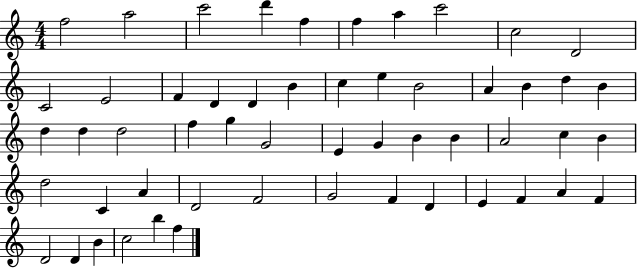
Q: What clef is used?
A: treble